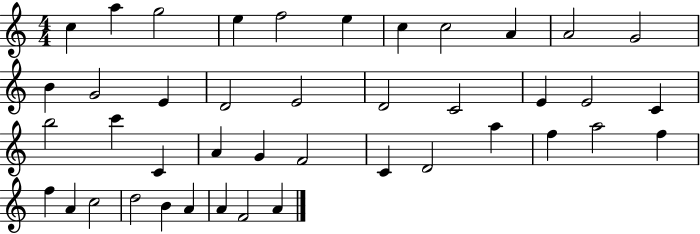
{
  \clef treble
  \numericTimeSignature
  \time 4/4
  \key c \major
  c''4 a''4 g''2 | e''4 f''2 e''4 | c''4 c''2 a'4 | a'2 g'2 | \break b'4 g'2 e'4 | d'2 e'2 | d'2 c'2 | e'4 e'2 c'4 | \break b''2 c'''4 c'4 | a'4 g'4 f'2 | c'4 d'2 a''4 | f''4 a''2 f''4 | \break f''4 a'4 c''2 | d''2 b'4 a'4 | a'4 f'2 a'4 | \bar "|."
}